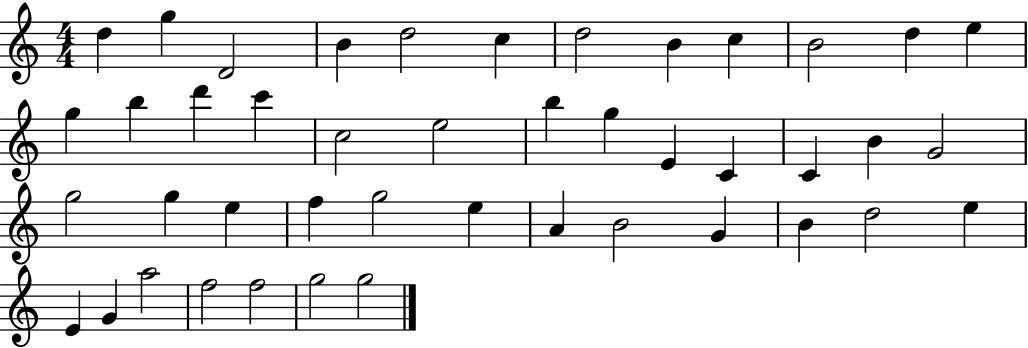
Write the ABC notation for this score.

X:1
T:
M:4/4
L:1/8
K:C
d2 g2 D4 | B2 d4 c2 | d4 B2 c2 | B4 d2 e2 |
g2 b2 d'2 c'2 | c4 e4 | b2 g2 E2 C2 | C2 B2 G4 |
g4 g2 e2 | f2 g4 e2 | A2 B4 G2 | B2 d4 e2 |
E2 G2 a4 | f4 f4 | g4 g4 |]